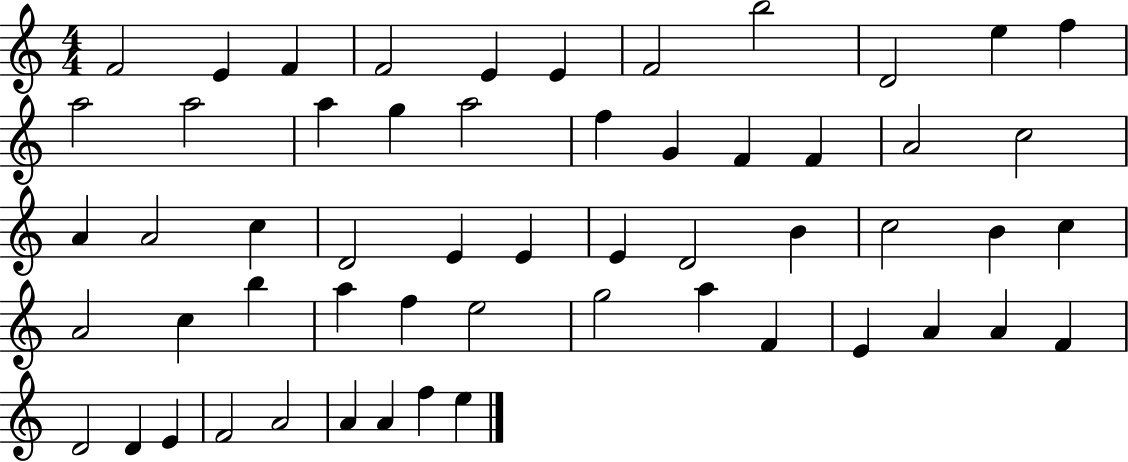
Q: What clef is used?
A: treble